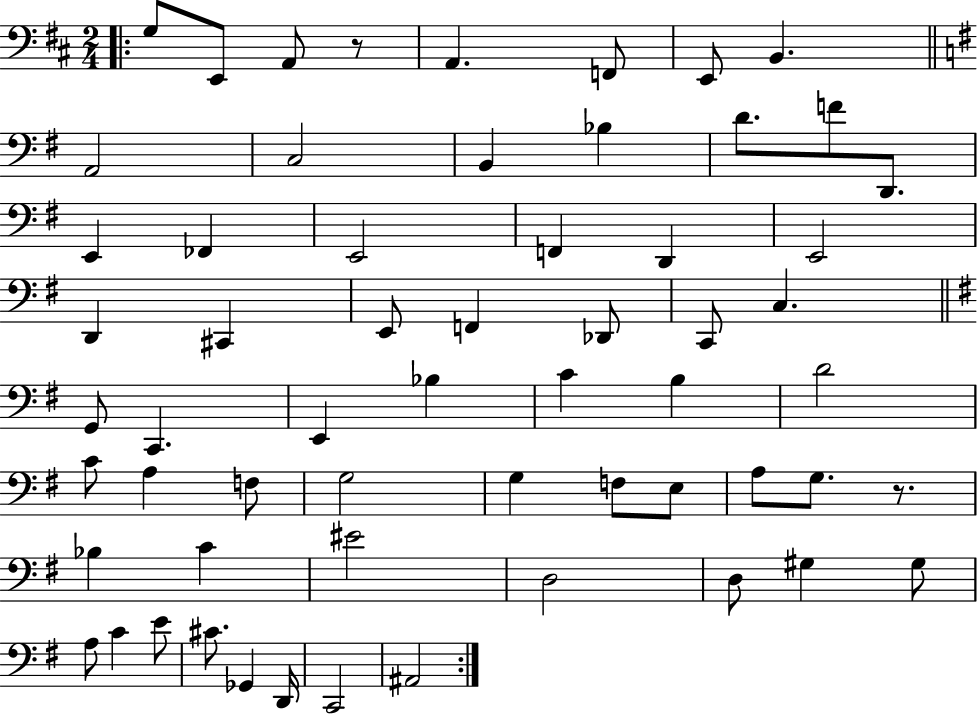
G3/e E2/e A2/e R/e A2/q. F2/e E2/e B2/q. A2/h C3/h B2/q Bb3/q D4/e. F4/e D2/e. E2/q Fb2/q E2/h F2/q D2/q E2/h D2/q C#2/q E2/e F2/q Db2/e C2/e C3/q. G2/e C2/q. E2/q Bb3/q C4/q B3/q D4/h C4/e A3/q F3/e G3/h G3/q F3/e E3/e A3/e G3/e. R/e. Bb3/q C4/q E#4/h D3/h D3/e G#3/q G#3/e A3/e C4/q E4/e C#4/e. Gb2/q D2/s C2/h A#2/h